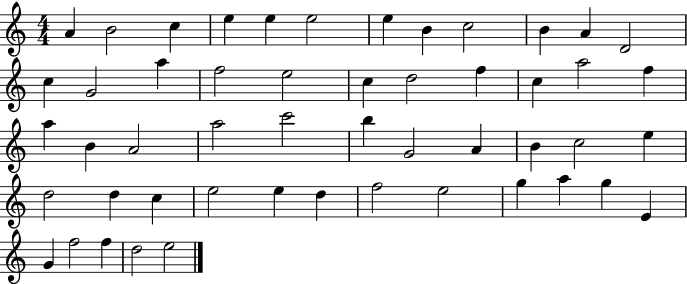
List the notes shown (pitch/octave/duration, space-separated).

A4/q B4/h C5/q E5/q E5/q E5/h E5/q B4/q C5/h B4/q A4/q D4/h C5/q G4/h A5/q F5/h E5/h C5/q D5/h F5/q C5/q A5/h F5/q A5/q B4/q A4/h A5/h C6/h B5/q G4/h A4/q B4/q C5/h E5/q D5/h D5/q C5/q E5/h E5/q D5/q F5/h E5/h G5/q A5/q G5/q E4/q G4/q F5/h F5/q D5/h E5/h